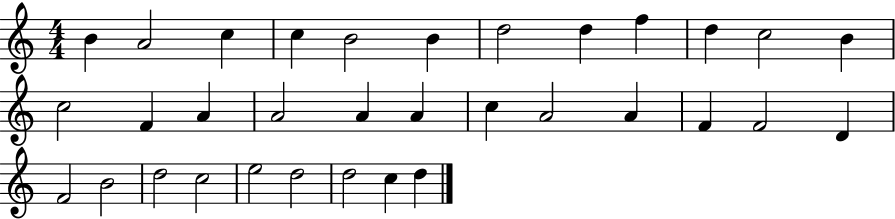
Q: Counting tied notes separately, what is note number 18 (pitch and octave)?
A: A4